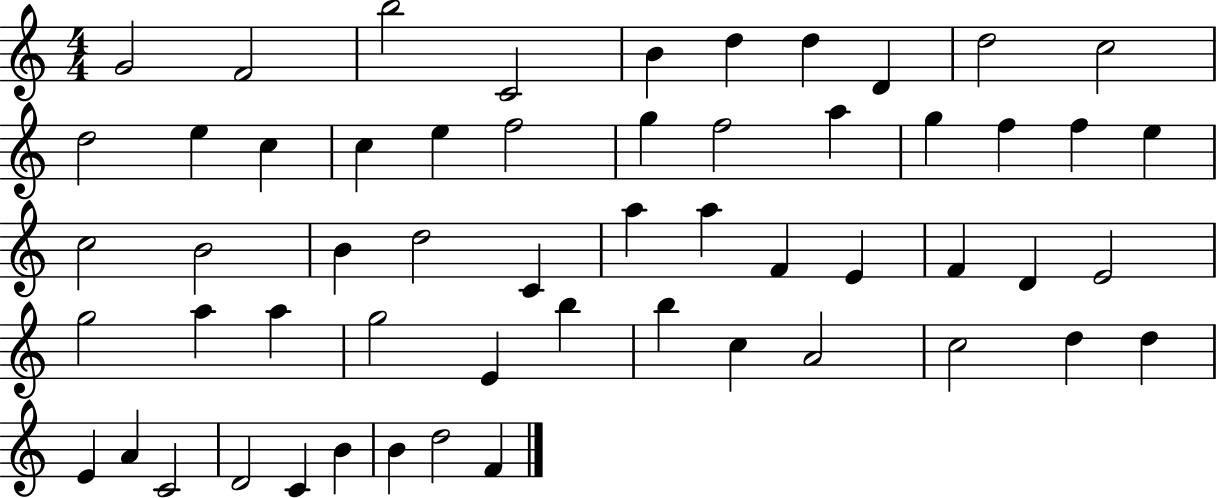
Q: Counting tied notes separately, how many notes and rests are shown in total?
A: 56